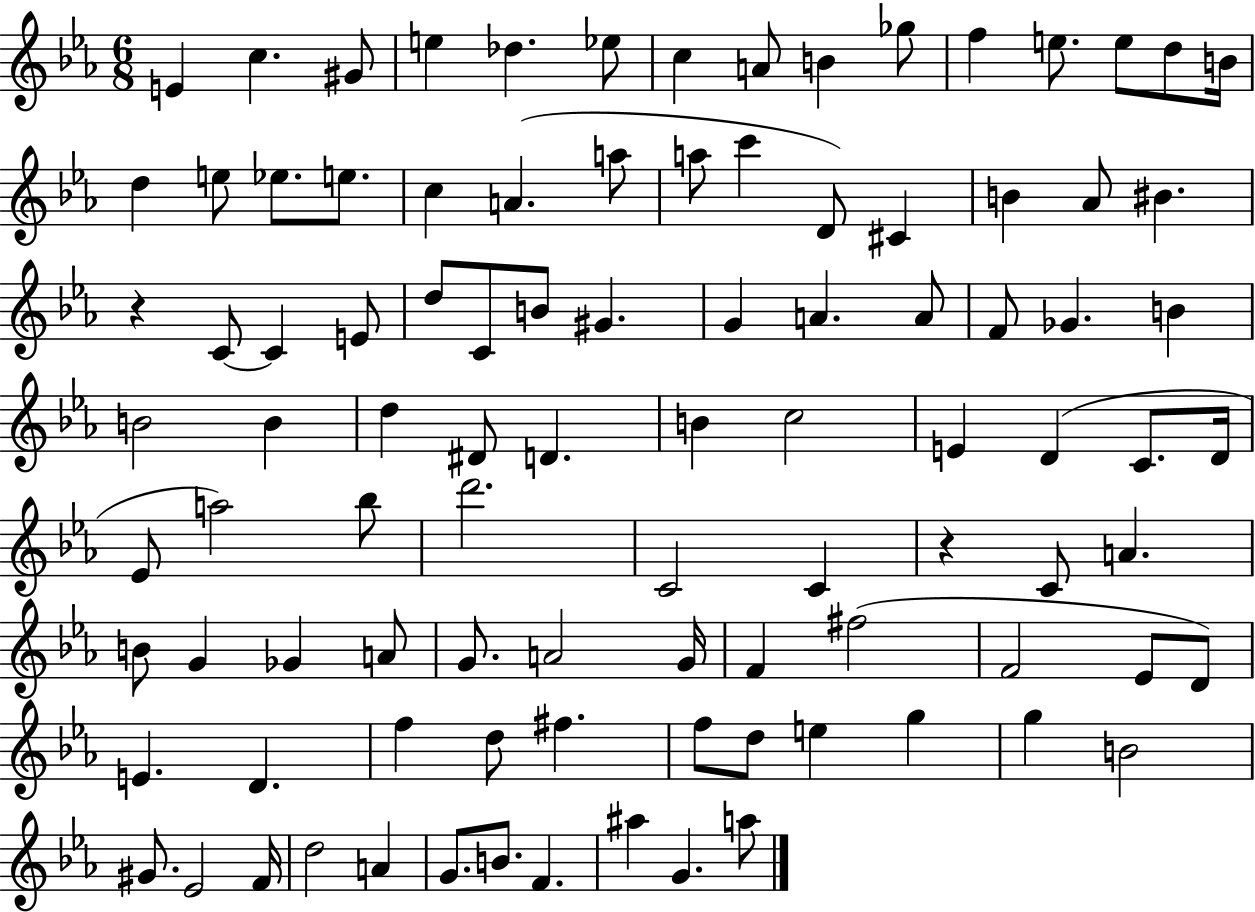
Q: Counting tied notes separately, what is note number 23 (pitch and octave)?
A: A5